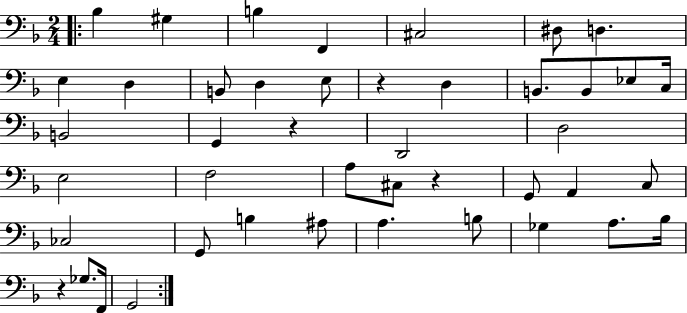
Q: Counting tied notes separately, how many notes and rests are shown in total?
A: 44